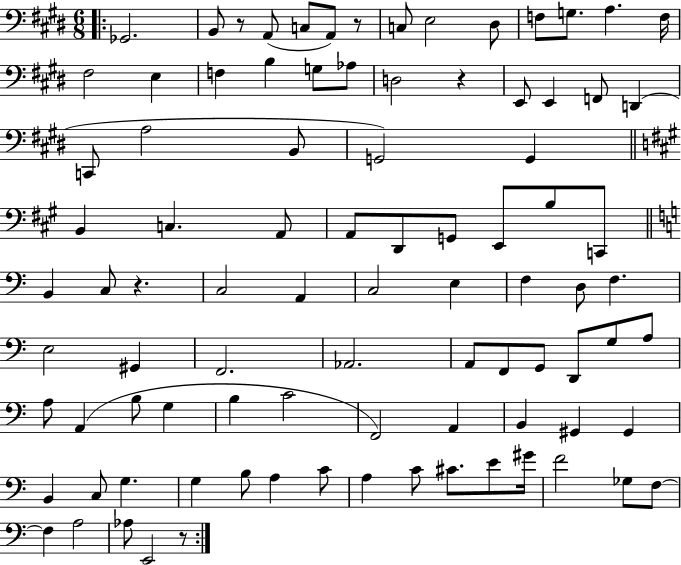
{
  \clef bass
  \numericTimeSignature
  \time 6/8
  \key e \major
  \repeat volta 2 { \bar ".|:" ges,2. | b,8 r8 a,8( c8 a,8) r8 | c8 e2 dis8 | f8 g8. a4. f16 | \break fis2 e4 | f4 b4 g8 aes8 | d2 r4 | e,8 e,4 f,8 d,4( | \break c,8 a2 b,8 | g,2) g,4 | \bar "||" \break \key a \major b,4 c4. a,8 | a,8 d,8 g,8 e,8 b8 c,8 | \bar "||" \break \key a \minor b,4 c8 r4. | c2 a,4 | c2 e4 | f4 d8 f4. | \break e2 gis,4 | f,2. | aes,2. | a,8 f,8 g,8 d,8 g8 a8 | \break a8 a,4( b8 g4 | b4 c'2 | f,2) a,4 | b,4 gis,4 gis,4 | \break b,4 c8 g4. | g4 b8 a4 c'8 | a4 c'8 cis'8. e'8 gis'16 | f'2 ges8 f8~ | \break f4 a2 | aes8 e,2 r8 | }
}